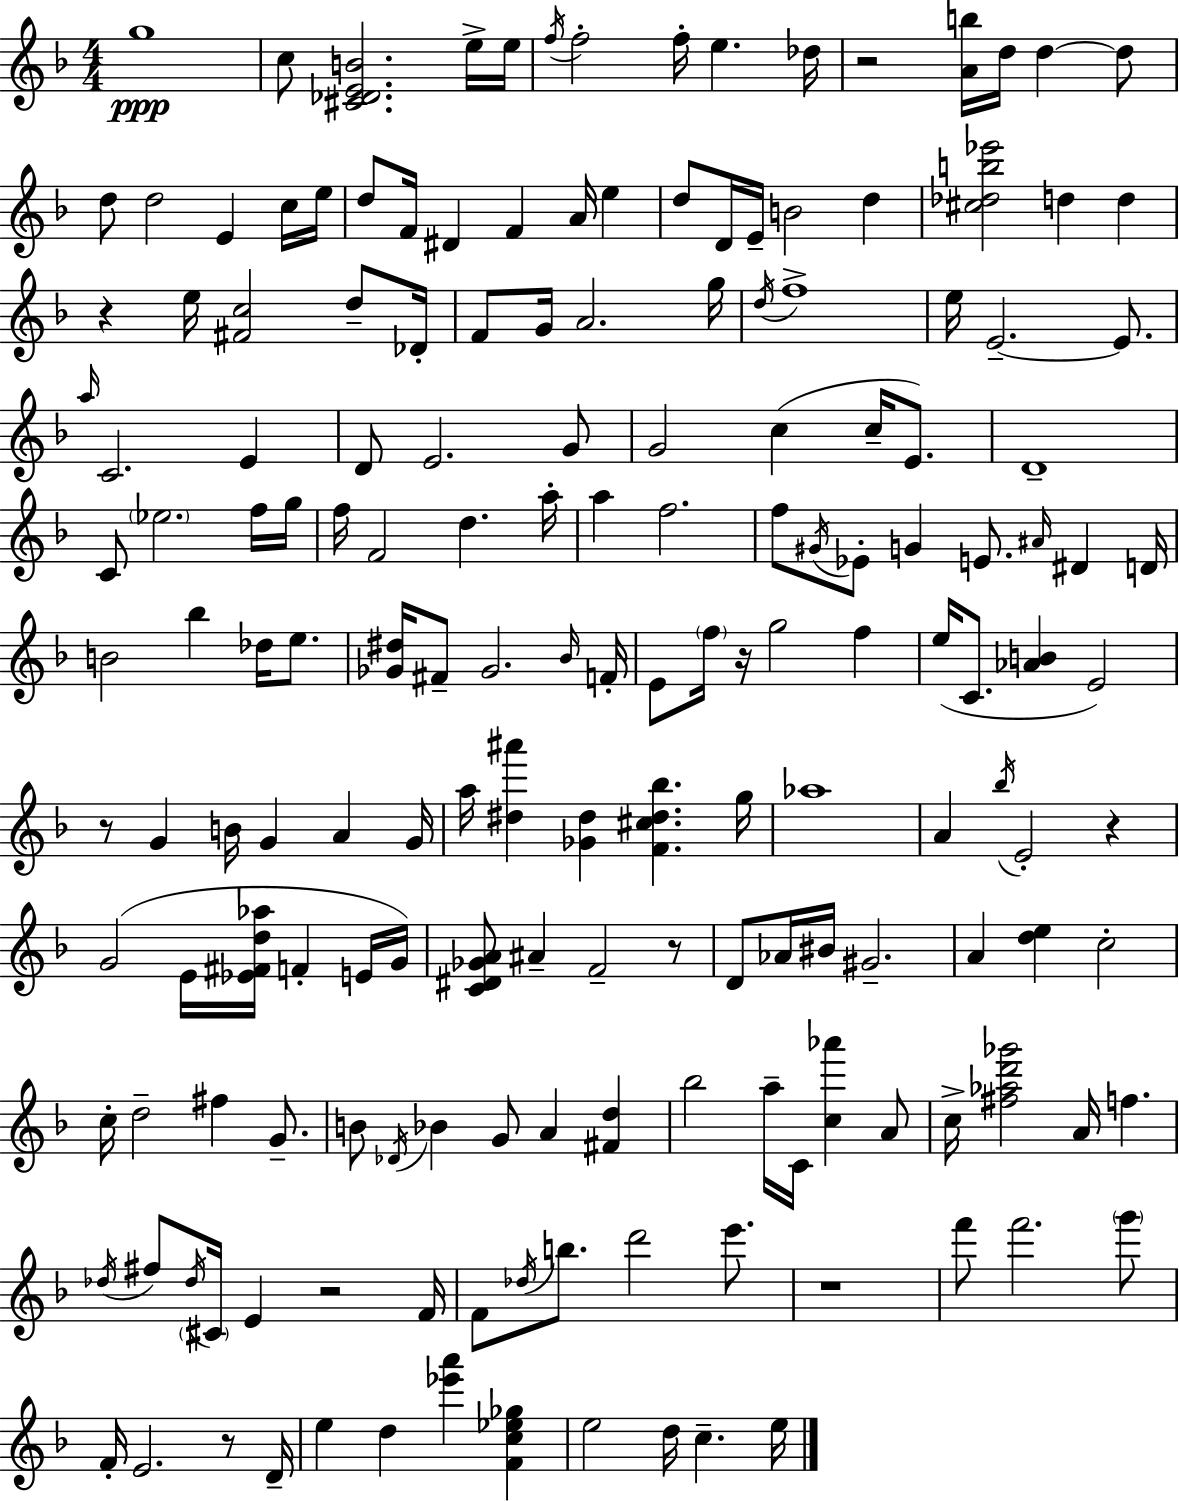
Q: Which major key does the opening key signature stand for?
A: F major